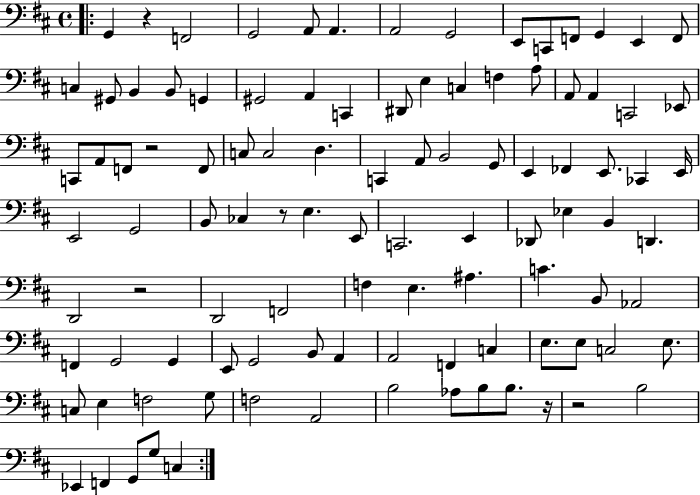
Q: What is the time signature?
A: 4/4